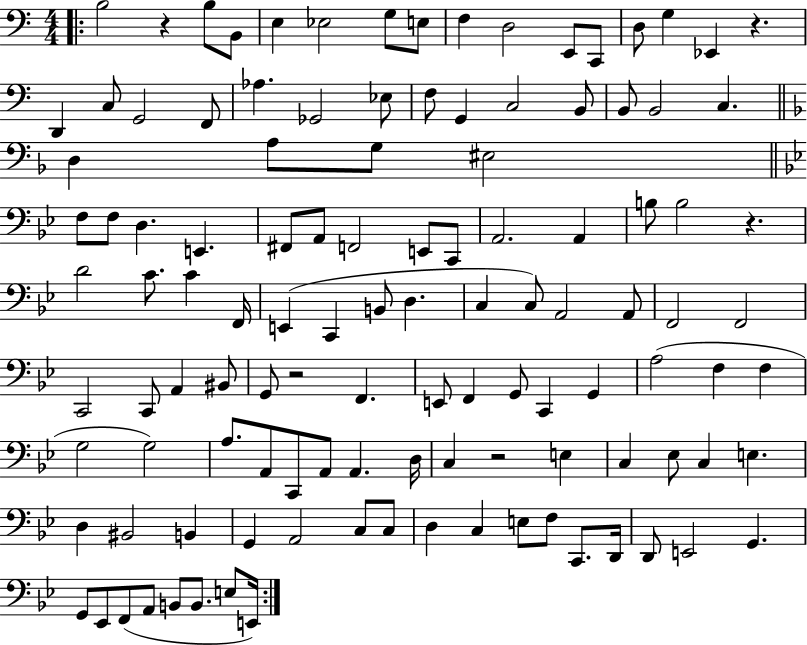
{
  \clef bass
  \numericTimeSignature
  \time 4/4
  \key c \major
  \repeat volta 2 { \bar ".|:" b2 r4 b8 b,8 | e4 ees2 g8 e8 | f4 d2 e,8 c,8 | d8 g4 ees,4 r4. | \break d,4 c8 g,2 f,8 | aes4. ges,2 ees8 | f8 g,4 c2 b,8 | b,8 b,2 c4. | \break \bar "||" \break \key d \minor d4 a8 g8 eis2 | \bar "||" \break \key g \minor f8 f8 d4. e,4. | fis,8 a,8 f,2 e,8 c,8 | a,2. a,4 | b8 b2 r4. | \break d'2 c'8. c'4 f,16 | e,4( c,4 b,8 d4. | c4 c8) a,2 a,8 | f,2 f,2 | \break c,2 c,8 a,4 bis,8 | g,8 r2 f,4. | e,8 f,4 g,8 c,4 g,4 | a2( f4 f4 | \break g2 g2) | a8. a,8 c,8 a,8 a,4. d16 | c4 r2 e4 | c4 ees8 c4 e4. | \break d4 bis,2 b,4 | g,4 a,2 c8 c8 | d4 c4 e8 f8 c,8. d,16 | d,8 e,2 g,4. | \break g,8 ees,8 f,8( a,8 b,8 b,8. e8 e,16) | }
}